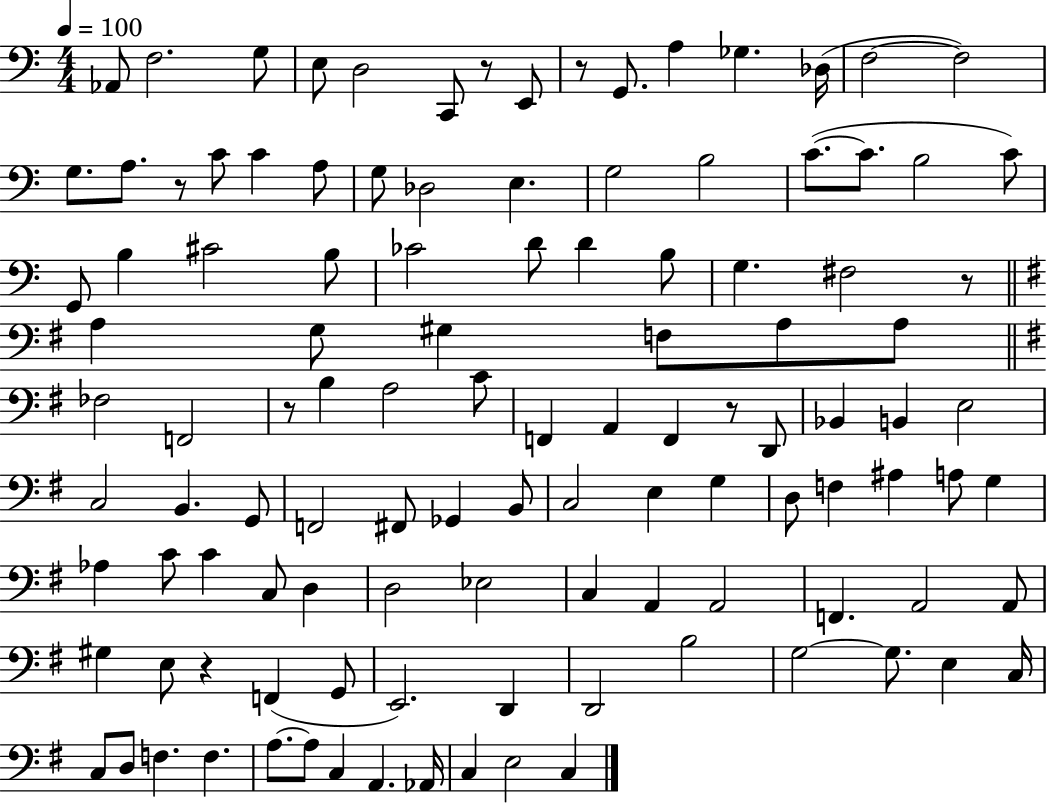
{
  \clef bass
  \numericTimeSignature
  \time 4/4
  \key c \major
  \tempo 4 = 100
  aes,8 f2. g8 | e8 d2 c,8 r8 e,8 | r8 g,8. a4 ges4. des16( | f2~ f2) | \break g8. a8. r8 c'8 c'4 a8 | g8 des2 e4. | g2 b2 | c'8.~( c'8. b2 c'8) | \break g,8 b4 cis'2 b8 | ces'2 d'8 d'4 b8 | g4. fis2 r8 | \bar "||" \break \key g \major a4 g8 gis4 f8 a8 a8 | \bar "||" \break \key g \major fes2 f,2 | r8 b4 a2 c'8 | f,4 a,4 f,4 r8 d,8 | bes,4 b,4 e2 | \break c2 b,4. g,8 | f,2 fis,8 ges,4 b,8 | c2 e4 g4 | d8 f4 ais4 a8 g4 | \break aes4 c'8 c'4 c8 d4 | d2 ees2 | c4 a,4 a,2 | f,4. a,2 a,8 | \break gis4 e8 r4 f,4( g,8 | e,2.) d,4 | d,2 b2 | g2~ g8. e4 c16 | \break c8 d8 f4. f4. | a8.~ a8 c4 a,4. aes,16 | c4 e2 c4 | \bar "|."
}